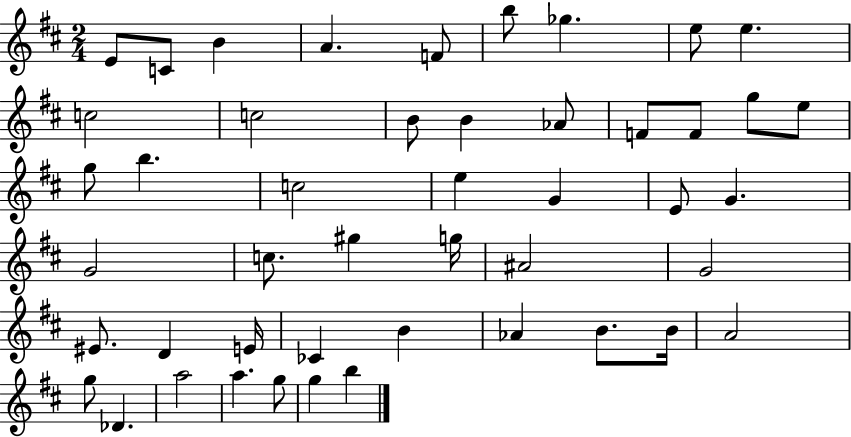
{
  \clef treble
  \numericTimeSignature
  \time 2/4
  \key d \major
  e'8 c'8 b'4 | a'4. f'8 | b''8 ges''4. | e''8 e''4. | \break c''2 | c''2 | b'8 b'4 aes'8 | f'8 f'8 g''8 e''8 | \break g''8 b''4. | c''2 | e''4 g'4 | e'8 g'4. | \break g'2 | c''8. gis''4 g''16 | ais'2 | g'2 | \break eis'8. d'4 e'16 | ces'4 b'4 | aes'4 b'8. b'16 | a'2 | \break g''8 des'4. | a''2 | a''4. g''8 | g''4 b''4 | \break \bar "|."
}